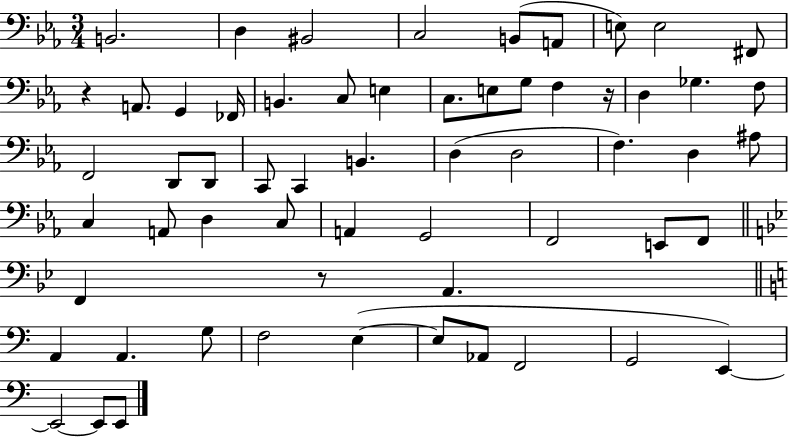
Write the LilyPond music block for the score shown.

{
  \clef bass
  \numericTimeSignature
  \time 3/4
  \key ees \major
  b,2. | d4 bis,2 | c2 b,8( a,8 | e8) e2 fis,8 | \break r4 a,8. g,4 fes,16 | b,4. c8 e4 | c8. e8 g8 f4 r16 | d4 ges4. f8 | \break f,2 d,8 d,8 | c,8 c,4 b,4. | d4( d2 | f4.) d4 ais8 | \break c4 a,8 d4 c8 | a,4 g,2 | f,2 e,8 f,8 | \bar "||" \break \key g \minor f,4 r8 a,4. | \bar "||" \break \key a \minor a,4 a,4. g8 | f2 e4~( | e8 aes,8 f,2 | g,2 e,4~) | \break e,2~ e,8 e,8 | \bar "|."
}